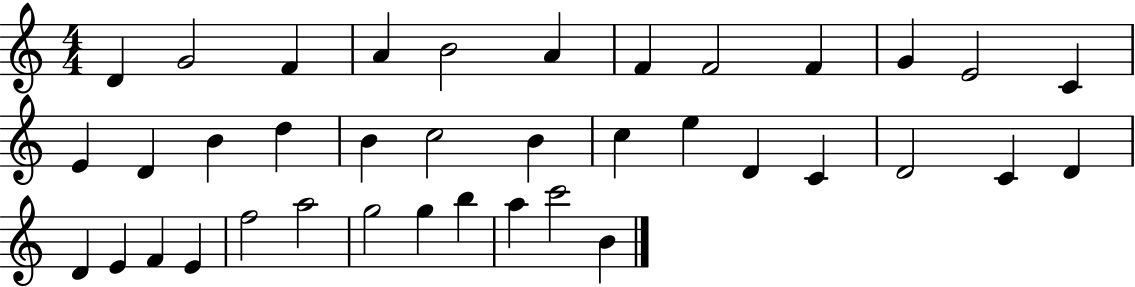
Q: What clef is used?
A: treble